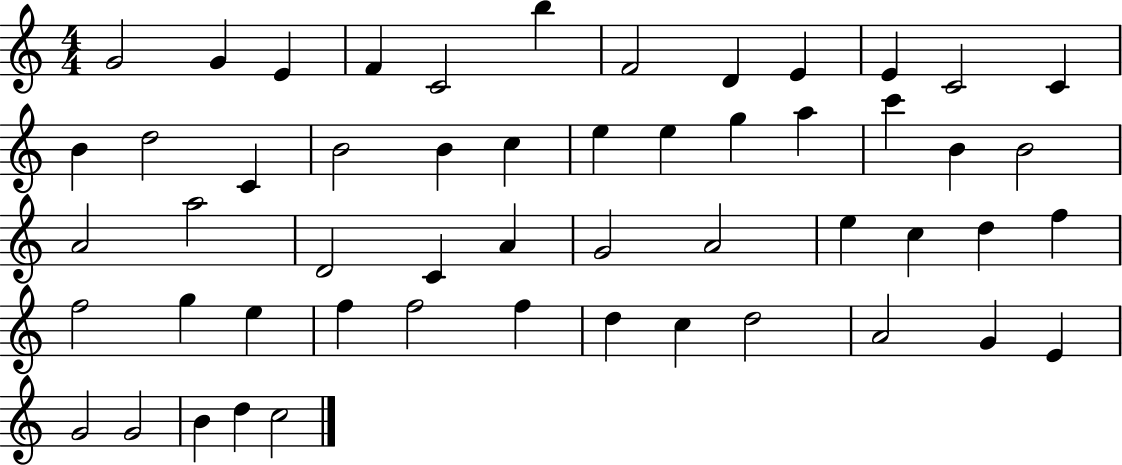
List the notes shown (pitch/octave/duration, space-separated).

G4/h G4/q E4/q F4/q C4/h B5/q F4/h D4/q E4/q E4/q C4/h C4/q B4/q D5/h C4/q B4/h B4/q C5/q E5/q E5/q G5/q A5/q C6/q B4/q B4/h A4/h A5/h D4/h C4/q A4/q G4/h A4/h E5/q C5/q D5/q F5/q F5/h G5/q E5/q F5/q F5/h F5/q D5/q C5/q D5/h A4/h G4/q E4/q G4/h G4/h B4/q D5/q C5/h